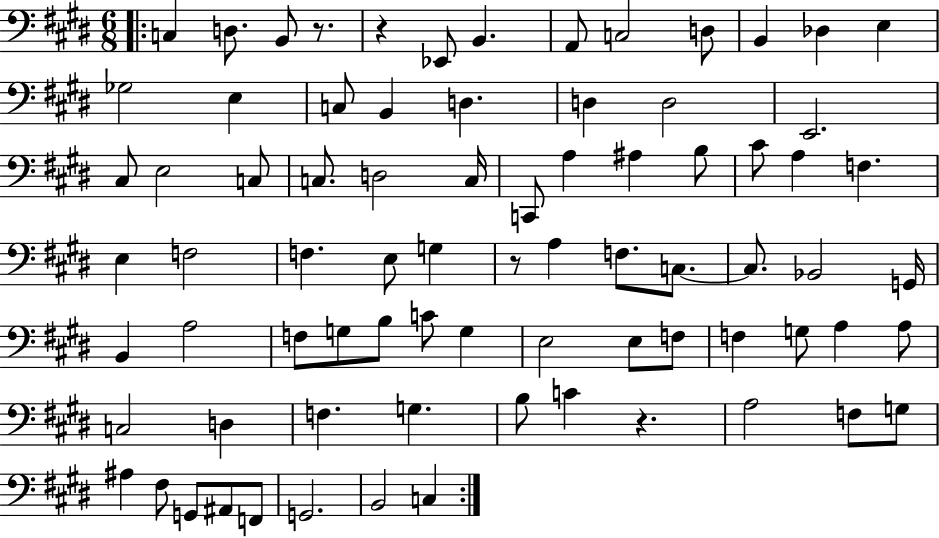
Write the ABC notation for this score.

X:1
T:
M:6/8
L:1/8
K:E clef=bass
|: =C,2 =D,3/2 B,, z3/2 | z2 _E,, B,,3 | A,, =C,4 =D, | B,,2 _D,2 E,2 |
_G,4 E,2 | =C, B,,2 =D,3 | =D,2 =D,4 | E,,6 |
C, E,4 =C, | =C,3/2 =D,4 =C,/2 | =C,, A,2 ^A,2 B, | C A,2 =F,3 |
E,2 =F,4 | =F,3 E, =G,2 | z A,2 =F,3/2 =C,3/2- | =C,3/2 _B,,4 =G,,/2 |
B,,2 A,4 | =F, =G, B, =C =G,2 | E,4 E, =F, | =F,2 =G, A,2 A, |
=C,4 =D,2 | =F,3 =G,3 | B, =C2 z3 | A,4 =F, =G, |
^A,2 F, =G,, ^A,, =F,, | =G,,6 | B,,4 =C,2 :|